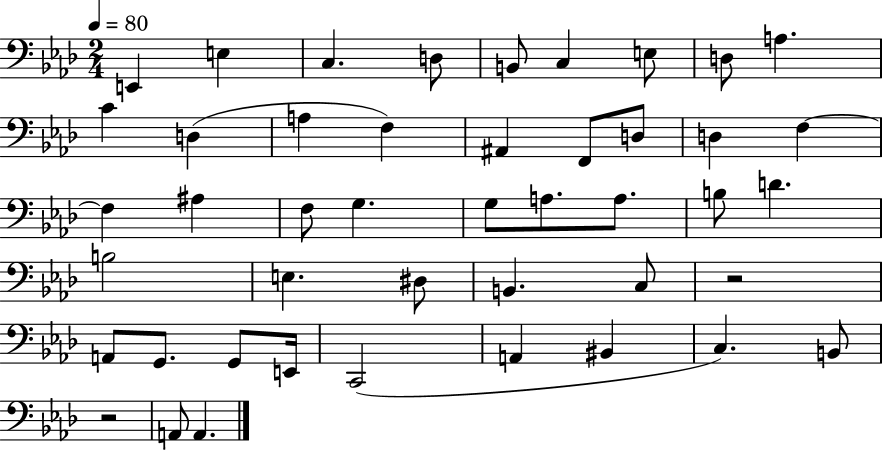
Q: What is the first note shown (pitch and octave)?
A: E2